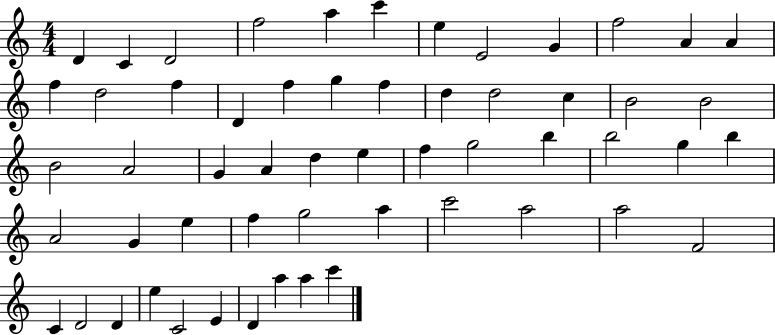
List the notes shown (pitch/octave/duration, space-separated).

D4/q C4/q D4/h F5/h A5/q C6/q E5/q E4/h G4/q F5/h A4/q A4/q F5/q D5/h F5/q D4/q F5/q G5/q F5/q D5/q D5/h C5/q B4/h B4/h B4/h A4/h G4/q A4/q D5/q E5/q F5/q G5/h B5/q B5/h G5/q B5/q A4/h G4/q E5/q F5/q G5/h A5/q C6/h A5/h A5/h F4/h C4/q D4/h D4/q E5/q C4/h E4/q D4/q A5/q A5/q C6/q